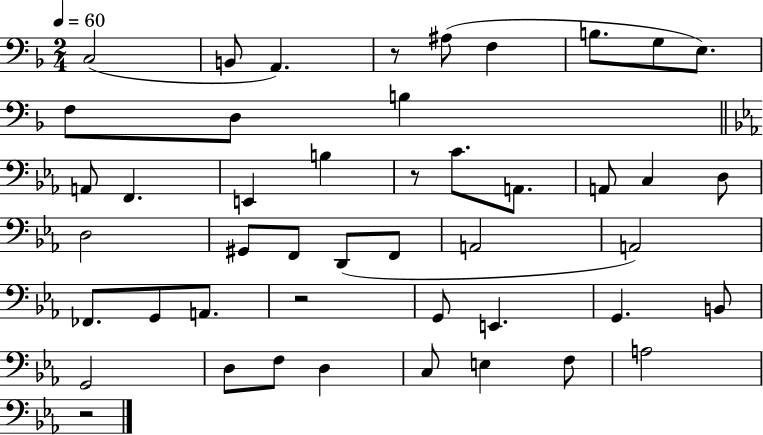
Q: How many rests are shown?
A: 4